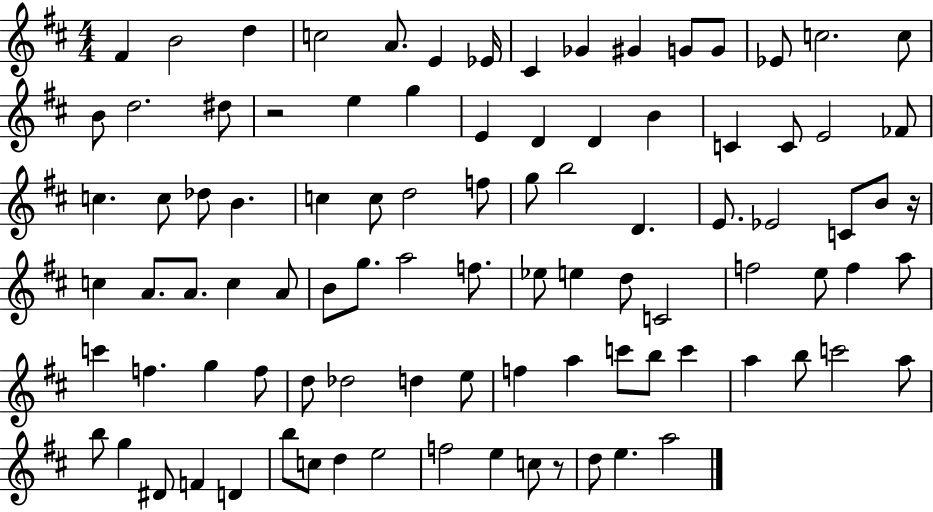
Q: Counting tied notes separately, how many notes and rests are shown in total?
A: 95